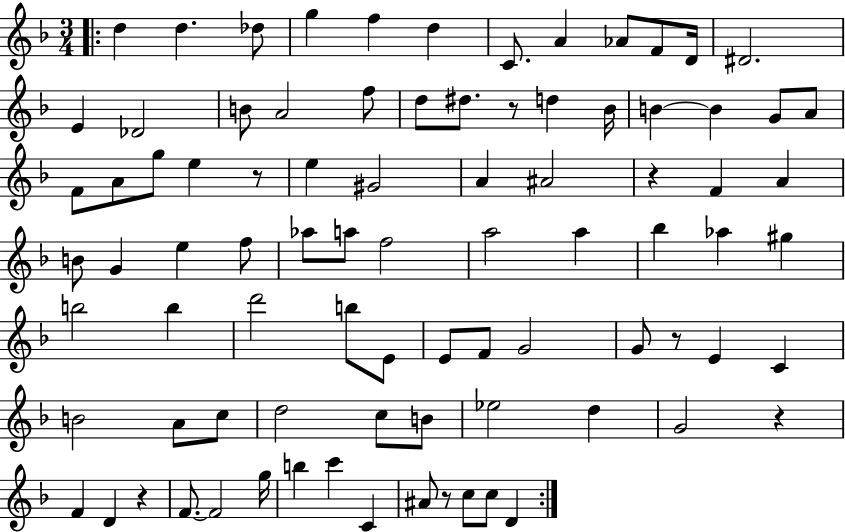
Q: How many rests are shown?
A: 7